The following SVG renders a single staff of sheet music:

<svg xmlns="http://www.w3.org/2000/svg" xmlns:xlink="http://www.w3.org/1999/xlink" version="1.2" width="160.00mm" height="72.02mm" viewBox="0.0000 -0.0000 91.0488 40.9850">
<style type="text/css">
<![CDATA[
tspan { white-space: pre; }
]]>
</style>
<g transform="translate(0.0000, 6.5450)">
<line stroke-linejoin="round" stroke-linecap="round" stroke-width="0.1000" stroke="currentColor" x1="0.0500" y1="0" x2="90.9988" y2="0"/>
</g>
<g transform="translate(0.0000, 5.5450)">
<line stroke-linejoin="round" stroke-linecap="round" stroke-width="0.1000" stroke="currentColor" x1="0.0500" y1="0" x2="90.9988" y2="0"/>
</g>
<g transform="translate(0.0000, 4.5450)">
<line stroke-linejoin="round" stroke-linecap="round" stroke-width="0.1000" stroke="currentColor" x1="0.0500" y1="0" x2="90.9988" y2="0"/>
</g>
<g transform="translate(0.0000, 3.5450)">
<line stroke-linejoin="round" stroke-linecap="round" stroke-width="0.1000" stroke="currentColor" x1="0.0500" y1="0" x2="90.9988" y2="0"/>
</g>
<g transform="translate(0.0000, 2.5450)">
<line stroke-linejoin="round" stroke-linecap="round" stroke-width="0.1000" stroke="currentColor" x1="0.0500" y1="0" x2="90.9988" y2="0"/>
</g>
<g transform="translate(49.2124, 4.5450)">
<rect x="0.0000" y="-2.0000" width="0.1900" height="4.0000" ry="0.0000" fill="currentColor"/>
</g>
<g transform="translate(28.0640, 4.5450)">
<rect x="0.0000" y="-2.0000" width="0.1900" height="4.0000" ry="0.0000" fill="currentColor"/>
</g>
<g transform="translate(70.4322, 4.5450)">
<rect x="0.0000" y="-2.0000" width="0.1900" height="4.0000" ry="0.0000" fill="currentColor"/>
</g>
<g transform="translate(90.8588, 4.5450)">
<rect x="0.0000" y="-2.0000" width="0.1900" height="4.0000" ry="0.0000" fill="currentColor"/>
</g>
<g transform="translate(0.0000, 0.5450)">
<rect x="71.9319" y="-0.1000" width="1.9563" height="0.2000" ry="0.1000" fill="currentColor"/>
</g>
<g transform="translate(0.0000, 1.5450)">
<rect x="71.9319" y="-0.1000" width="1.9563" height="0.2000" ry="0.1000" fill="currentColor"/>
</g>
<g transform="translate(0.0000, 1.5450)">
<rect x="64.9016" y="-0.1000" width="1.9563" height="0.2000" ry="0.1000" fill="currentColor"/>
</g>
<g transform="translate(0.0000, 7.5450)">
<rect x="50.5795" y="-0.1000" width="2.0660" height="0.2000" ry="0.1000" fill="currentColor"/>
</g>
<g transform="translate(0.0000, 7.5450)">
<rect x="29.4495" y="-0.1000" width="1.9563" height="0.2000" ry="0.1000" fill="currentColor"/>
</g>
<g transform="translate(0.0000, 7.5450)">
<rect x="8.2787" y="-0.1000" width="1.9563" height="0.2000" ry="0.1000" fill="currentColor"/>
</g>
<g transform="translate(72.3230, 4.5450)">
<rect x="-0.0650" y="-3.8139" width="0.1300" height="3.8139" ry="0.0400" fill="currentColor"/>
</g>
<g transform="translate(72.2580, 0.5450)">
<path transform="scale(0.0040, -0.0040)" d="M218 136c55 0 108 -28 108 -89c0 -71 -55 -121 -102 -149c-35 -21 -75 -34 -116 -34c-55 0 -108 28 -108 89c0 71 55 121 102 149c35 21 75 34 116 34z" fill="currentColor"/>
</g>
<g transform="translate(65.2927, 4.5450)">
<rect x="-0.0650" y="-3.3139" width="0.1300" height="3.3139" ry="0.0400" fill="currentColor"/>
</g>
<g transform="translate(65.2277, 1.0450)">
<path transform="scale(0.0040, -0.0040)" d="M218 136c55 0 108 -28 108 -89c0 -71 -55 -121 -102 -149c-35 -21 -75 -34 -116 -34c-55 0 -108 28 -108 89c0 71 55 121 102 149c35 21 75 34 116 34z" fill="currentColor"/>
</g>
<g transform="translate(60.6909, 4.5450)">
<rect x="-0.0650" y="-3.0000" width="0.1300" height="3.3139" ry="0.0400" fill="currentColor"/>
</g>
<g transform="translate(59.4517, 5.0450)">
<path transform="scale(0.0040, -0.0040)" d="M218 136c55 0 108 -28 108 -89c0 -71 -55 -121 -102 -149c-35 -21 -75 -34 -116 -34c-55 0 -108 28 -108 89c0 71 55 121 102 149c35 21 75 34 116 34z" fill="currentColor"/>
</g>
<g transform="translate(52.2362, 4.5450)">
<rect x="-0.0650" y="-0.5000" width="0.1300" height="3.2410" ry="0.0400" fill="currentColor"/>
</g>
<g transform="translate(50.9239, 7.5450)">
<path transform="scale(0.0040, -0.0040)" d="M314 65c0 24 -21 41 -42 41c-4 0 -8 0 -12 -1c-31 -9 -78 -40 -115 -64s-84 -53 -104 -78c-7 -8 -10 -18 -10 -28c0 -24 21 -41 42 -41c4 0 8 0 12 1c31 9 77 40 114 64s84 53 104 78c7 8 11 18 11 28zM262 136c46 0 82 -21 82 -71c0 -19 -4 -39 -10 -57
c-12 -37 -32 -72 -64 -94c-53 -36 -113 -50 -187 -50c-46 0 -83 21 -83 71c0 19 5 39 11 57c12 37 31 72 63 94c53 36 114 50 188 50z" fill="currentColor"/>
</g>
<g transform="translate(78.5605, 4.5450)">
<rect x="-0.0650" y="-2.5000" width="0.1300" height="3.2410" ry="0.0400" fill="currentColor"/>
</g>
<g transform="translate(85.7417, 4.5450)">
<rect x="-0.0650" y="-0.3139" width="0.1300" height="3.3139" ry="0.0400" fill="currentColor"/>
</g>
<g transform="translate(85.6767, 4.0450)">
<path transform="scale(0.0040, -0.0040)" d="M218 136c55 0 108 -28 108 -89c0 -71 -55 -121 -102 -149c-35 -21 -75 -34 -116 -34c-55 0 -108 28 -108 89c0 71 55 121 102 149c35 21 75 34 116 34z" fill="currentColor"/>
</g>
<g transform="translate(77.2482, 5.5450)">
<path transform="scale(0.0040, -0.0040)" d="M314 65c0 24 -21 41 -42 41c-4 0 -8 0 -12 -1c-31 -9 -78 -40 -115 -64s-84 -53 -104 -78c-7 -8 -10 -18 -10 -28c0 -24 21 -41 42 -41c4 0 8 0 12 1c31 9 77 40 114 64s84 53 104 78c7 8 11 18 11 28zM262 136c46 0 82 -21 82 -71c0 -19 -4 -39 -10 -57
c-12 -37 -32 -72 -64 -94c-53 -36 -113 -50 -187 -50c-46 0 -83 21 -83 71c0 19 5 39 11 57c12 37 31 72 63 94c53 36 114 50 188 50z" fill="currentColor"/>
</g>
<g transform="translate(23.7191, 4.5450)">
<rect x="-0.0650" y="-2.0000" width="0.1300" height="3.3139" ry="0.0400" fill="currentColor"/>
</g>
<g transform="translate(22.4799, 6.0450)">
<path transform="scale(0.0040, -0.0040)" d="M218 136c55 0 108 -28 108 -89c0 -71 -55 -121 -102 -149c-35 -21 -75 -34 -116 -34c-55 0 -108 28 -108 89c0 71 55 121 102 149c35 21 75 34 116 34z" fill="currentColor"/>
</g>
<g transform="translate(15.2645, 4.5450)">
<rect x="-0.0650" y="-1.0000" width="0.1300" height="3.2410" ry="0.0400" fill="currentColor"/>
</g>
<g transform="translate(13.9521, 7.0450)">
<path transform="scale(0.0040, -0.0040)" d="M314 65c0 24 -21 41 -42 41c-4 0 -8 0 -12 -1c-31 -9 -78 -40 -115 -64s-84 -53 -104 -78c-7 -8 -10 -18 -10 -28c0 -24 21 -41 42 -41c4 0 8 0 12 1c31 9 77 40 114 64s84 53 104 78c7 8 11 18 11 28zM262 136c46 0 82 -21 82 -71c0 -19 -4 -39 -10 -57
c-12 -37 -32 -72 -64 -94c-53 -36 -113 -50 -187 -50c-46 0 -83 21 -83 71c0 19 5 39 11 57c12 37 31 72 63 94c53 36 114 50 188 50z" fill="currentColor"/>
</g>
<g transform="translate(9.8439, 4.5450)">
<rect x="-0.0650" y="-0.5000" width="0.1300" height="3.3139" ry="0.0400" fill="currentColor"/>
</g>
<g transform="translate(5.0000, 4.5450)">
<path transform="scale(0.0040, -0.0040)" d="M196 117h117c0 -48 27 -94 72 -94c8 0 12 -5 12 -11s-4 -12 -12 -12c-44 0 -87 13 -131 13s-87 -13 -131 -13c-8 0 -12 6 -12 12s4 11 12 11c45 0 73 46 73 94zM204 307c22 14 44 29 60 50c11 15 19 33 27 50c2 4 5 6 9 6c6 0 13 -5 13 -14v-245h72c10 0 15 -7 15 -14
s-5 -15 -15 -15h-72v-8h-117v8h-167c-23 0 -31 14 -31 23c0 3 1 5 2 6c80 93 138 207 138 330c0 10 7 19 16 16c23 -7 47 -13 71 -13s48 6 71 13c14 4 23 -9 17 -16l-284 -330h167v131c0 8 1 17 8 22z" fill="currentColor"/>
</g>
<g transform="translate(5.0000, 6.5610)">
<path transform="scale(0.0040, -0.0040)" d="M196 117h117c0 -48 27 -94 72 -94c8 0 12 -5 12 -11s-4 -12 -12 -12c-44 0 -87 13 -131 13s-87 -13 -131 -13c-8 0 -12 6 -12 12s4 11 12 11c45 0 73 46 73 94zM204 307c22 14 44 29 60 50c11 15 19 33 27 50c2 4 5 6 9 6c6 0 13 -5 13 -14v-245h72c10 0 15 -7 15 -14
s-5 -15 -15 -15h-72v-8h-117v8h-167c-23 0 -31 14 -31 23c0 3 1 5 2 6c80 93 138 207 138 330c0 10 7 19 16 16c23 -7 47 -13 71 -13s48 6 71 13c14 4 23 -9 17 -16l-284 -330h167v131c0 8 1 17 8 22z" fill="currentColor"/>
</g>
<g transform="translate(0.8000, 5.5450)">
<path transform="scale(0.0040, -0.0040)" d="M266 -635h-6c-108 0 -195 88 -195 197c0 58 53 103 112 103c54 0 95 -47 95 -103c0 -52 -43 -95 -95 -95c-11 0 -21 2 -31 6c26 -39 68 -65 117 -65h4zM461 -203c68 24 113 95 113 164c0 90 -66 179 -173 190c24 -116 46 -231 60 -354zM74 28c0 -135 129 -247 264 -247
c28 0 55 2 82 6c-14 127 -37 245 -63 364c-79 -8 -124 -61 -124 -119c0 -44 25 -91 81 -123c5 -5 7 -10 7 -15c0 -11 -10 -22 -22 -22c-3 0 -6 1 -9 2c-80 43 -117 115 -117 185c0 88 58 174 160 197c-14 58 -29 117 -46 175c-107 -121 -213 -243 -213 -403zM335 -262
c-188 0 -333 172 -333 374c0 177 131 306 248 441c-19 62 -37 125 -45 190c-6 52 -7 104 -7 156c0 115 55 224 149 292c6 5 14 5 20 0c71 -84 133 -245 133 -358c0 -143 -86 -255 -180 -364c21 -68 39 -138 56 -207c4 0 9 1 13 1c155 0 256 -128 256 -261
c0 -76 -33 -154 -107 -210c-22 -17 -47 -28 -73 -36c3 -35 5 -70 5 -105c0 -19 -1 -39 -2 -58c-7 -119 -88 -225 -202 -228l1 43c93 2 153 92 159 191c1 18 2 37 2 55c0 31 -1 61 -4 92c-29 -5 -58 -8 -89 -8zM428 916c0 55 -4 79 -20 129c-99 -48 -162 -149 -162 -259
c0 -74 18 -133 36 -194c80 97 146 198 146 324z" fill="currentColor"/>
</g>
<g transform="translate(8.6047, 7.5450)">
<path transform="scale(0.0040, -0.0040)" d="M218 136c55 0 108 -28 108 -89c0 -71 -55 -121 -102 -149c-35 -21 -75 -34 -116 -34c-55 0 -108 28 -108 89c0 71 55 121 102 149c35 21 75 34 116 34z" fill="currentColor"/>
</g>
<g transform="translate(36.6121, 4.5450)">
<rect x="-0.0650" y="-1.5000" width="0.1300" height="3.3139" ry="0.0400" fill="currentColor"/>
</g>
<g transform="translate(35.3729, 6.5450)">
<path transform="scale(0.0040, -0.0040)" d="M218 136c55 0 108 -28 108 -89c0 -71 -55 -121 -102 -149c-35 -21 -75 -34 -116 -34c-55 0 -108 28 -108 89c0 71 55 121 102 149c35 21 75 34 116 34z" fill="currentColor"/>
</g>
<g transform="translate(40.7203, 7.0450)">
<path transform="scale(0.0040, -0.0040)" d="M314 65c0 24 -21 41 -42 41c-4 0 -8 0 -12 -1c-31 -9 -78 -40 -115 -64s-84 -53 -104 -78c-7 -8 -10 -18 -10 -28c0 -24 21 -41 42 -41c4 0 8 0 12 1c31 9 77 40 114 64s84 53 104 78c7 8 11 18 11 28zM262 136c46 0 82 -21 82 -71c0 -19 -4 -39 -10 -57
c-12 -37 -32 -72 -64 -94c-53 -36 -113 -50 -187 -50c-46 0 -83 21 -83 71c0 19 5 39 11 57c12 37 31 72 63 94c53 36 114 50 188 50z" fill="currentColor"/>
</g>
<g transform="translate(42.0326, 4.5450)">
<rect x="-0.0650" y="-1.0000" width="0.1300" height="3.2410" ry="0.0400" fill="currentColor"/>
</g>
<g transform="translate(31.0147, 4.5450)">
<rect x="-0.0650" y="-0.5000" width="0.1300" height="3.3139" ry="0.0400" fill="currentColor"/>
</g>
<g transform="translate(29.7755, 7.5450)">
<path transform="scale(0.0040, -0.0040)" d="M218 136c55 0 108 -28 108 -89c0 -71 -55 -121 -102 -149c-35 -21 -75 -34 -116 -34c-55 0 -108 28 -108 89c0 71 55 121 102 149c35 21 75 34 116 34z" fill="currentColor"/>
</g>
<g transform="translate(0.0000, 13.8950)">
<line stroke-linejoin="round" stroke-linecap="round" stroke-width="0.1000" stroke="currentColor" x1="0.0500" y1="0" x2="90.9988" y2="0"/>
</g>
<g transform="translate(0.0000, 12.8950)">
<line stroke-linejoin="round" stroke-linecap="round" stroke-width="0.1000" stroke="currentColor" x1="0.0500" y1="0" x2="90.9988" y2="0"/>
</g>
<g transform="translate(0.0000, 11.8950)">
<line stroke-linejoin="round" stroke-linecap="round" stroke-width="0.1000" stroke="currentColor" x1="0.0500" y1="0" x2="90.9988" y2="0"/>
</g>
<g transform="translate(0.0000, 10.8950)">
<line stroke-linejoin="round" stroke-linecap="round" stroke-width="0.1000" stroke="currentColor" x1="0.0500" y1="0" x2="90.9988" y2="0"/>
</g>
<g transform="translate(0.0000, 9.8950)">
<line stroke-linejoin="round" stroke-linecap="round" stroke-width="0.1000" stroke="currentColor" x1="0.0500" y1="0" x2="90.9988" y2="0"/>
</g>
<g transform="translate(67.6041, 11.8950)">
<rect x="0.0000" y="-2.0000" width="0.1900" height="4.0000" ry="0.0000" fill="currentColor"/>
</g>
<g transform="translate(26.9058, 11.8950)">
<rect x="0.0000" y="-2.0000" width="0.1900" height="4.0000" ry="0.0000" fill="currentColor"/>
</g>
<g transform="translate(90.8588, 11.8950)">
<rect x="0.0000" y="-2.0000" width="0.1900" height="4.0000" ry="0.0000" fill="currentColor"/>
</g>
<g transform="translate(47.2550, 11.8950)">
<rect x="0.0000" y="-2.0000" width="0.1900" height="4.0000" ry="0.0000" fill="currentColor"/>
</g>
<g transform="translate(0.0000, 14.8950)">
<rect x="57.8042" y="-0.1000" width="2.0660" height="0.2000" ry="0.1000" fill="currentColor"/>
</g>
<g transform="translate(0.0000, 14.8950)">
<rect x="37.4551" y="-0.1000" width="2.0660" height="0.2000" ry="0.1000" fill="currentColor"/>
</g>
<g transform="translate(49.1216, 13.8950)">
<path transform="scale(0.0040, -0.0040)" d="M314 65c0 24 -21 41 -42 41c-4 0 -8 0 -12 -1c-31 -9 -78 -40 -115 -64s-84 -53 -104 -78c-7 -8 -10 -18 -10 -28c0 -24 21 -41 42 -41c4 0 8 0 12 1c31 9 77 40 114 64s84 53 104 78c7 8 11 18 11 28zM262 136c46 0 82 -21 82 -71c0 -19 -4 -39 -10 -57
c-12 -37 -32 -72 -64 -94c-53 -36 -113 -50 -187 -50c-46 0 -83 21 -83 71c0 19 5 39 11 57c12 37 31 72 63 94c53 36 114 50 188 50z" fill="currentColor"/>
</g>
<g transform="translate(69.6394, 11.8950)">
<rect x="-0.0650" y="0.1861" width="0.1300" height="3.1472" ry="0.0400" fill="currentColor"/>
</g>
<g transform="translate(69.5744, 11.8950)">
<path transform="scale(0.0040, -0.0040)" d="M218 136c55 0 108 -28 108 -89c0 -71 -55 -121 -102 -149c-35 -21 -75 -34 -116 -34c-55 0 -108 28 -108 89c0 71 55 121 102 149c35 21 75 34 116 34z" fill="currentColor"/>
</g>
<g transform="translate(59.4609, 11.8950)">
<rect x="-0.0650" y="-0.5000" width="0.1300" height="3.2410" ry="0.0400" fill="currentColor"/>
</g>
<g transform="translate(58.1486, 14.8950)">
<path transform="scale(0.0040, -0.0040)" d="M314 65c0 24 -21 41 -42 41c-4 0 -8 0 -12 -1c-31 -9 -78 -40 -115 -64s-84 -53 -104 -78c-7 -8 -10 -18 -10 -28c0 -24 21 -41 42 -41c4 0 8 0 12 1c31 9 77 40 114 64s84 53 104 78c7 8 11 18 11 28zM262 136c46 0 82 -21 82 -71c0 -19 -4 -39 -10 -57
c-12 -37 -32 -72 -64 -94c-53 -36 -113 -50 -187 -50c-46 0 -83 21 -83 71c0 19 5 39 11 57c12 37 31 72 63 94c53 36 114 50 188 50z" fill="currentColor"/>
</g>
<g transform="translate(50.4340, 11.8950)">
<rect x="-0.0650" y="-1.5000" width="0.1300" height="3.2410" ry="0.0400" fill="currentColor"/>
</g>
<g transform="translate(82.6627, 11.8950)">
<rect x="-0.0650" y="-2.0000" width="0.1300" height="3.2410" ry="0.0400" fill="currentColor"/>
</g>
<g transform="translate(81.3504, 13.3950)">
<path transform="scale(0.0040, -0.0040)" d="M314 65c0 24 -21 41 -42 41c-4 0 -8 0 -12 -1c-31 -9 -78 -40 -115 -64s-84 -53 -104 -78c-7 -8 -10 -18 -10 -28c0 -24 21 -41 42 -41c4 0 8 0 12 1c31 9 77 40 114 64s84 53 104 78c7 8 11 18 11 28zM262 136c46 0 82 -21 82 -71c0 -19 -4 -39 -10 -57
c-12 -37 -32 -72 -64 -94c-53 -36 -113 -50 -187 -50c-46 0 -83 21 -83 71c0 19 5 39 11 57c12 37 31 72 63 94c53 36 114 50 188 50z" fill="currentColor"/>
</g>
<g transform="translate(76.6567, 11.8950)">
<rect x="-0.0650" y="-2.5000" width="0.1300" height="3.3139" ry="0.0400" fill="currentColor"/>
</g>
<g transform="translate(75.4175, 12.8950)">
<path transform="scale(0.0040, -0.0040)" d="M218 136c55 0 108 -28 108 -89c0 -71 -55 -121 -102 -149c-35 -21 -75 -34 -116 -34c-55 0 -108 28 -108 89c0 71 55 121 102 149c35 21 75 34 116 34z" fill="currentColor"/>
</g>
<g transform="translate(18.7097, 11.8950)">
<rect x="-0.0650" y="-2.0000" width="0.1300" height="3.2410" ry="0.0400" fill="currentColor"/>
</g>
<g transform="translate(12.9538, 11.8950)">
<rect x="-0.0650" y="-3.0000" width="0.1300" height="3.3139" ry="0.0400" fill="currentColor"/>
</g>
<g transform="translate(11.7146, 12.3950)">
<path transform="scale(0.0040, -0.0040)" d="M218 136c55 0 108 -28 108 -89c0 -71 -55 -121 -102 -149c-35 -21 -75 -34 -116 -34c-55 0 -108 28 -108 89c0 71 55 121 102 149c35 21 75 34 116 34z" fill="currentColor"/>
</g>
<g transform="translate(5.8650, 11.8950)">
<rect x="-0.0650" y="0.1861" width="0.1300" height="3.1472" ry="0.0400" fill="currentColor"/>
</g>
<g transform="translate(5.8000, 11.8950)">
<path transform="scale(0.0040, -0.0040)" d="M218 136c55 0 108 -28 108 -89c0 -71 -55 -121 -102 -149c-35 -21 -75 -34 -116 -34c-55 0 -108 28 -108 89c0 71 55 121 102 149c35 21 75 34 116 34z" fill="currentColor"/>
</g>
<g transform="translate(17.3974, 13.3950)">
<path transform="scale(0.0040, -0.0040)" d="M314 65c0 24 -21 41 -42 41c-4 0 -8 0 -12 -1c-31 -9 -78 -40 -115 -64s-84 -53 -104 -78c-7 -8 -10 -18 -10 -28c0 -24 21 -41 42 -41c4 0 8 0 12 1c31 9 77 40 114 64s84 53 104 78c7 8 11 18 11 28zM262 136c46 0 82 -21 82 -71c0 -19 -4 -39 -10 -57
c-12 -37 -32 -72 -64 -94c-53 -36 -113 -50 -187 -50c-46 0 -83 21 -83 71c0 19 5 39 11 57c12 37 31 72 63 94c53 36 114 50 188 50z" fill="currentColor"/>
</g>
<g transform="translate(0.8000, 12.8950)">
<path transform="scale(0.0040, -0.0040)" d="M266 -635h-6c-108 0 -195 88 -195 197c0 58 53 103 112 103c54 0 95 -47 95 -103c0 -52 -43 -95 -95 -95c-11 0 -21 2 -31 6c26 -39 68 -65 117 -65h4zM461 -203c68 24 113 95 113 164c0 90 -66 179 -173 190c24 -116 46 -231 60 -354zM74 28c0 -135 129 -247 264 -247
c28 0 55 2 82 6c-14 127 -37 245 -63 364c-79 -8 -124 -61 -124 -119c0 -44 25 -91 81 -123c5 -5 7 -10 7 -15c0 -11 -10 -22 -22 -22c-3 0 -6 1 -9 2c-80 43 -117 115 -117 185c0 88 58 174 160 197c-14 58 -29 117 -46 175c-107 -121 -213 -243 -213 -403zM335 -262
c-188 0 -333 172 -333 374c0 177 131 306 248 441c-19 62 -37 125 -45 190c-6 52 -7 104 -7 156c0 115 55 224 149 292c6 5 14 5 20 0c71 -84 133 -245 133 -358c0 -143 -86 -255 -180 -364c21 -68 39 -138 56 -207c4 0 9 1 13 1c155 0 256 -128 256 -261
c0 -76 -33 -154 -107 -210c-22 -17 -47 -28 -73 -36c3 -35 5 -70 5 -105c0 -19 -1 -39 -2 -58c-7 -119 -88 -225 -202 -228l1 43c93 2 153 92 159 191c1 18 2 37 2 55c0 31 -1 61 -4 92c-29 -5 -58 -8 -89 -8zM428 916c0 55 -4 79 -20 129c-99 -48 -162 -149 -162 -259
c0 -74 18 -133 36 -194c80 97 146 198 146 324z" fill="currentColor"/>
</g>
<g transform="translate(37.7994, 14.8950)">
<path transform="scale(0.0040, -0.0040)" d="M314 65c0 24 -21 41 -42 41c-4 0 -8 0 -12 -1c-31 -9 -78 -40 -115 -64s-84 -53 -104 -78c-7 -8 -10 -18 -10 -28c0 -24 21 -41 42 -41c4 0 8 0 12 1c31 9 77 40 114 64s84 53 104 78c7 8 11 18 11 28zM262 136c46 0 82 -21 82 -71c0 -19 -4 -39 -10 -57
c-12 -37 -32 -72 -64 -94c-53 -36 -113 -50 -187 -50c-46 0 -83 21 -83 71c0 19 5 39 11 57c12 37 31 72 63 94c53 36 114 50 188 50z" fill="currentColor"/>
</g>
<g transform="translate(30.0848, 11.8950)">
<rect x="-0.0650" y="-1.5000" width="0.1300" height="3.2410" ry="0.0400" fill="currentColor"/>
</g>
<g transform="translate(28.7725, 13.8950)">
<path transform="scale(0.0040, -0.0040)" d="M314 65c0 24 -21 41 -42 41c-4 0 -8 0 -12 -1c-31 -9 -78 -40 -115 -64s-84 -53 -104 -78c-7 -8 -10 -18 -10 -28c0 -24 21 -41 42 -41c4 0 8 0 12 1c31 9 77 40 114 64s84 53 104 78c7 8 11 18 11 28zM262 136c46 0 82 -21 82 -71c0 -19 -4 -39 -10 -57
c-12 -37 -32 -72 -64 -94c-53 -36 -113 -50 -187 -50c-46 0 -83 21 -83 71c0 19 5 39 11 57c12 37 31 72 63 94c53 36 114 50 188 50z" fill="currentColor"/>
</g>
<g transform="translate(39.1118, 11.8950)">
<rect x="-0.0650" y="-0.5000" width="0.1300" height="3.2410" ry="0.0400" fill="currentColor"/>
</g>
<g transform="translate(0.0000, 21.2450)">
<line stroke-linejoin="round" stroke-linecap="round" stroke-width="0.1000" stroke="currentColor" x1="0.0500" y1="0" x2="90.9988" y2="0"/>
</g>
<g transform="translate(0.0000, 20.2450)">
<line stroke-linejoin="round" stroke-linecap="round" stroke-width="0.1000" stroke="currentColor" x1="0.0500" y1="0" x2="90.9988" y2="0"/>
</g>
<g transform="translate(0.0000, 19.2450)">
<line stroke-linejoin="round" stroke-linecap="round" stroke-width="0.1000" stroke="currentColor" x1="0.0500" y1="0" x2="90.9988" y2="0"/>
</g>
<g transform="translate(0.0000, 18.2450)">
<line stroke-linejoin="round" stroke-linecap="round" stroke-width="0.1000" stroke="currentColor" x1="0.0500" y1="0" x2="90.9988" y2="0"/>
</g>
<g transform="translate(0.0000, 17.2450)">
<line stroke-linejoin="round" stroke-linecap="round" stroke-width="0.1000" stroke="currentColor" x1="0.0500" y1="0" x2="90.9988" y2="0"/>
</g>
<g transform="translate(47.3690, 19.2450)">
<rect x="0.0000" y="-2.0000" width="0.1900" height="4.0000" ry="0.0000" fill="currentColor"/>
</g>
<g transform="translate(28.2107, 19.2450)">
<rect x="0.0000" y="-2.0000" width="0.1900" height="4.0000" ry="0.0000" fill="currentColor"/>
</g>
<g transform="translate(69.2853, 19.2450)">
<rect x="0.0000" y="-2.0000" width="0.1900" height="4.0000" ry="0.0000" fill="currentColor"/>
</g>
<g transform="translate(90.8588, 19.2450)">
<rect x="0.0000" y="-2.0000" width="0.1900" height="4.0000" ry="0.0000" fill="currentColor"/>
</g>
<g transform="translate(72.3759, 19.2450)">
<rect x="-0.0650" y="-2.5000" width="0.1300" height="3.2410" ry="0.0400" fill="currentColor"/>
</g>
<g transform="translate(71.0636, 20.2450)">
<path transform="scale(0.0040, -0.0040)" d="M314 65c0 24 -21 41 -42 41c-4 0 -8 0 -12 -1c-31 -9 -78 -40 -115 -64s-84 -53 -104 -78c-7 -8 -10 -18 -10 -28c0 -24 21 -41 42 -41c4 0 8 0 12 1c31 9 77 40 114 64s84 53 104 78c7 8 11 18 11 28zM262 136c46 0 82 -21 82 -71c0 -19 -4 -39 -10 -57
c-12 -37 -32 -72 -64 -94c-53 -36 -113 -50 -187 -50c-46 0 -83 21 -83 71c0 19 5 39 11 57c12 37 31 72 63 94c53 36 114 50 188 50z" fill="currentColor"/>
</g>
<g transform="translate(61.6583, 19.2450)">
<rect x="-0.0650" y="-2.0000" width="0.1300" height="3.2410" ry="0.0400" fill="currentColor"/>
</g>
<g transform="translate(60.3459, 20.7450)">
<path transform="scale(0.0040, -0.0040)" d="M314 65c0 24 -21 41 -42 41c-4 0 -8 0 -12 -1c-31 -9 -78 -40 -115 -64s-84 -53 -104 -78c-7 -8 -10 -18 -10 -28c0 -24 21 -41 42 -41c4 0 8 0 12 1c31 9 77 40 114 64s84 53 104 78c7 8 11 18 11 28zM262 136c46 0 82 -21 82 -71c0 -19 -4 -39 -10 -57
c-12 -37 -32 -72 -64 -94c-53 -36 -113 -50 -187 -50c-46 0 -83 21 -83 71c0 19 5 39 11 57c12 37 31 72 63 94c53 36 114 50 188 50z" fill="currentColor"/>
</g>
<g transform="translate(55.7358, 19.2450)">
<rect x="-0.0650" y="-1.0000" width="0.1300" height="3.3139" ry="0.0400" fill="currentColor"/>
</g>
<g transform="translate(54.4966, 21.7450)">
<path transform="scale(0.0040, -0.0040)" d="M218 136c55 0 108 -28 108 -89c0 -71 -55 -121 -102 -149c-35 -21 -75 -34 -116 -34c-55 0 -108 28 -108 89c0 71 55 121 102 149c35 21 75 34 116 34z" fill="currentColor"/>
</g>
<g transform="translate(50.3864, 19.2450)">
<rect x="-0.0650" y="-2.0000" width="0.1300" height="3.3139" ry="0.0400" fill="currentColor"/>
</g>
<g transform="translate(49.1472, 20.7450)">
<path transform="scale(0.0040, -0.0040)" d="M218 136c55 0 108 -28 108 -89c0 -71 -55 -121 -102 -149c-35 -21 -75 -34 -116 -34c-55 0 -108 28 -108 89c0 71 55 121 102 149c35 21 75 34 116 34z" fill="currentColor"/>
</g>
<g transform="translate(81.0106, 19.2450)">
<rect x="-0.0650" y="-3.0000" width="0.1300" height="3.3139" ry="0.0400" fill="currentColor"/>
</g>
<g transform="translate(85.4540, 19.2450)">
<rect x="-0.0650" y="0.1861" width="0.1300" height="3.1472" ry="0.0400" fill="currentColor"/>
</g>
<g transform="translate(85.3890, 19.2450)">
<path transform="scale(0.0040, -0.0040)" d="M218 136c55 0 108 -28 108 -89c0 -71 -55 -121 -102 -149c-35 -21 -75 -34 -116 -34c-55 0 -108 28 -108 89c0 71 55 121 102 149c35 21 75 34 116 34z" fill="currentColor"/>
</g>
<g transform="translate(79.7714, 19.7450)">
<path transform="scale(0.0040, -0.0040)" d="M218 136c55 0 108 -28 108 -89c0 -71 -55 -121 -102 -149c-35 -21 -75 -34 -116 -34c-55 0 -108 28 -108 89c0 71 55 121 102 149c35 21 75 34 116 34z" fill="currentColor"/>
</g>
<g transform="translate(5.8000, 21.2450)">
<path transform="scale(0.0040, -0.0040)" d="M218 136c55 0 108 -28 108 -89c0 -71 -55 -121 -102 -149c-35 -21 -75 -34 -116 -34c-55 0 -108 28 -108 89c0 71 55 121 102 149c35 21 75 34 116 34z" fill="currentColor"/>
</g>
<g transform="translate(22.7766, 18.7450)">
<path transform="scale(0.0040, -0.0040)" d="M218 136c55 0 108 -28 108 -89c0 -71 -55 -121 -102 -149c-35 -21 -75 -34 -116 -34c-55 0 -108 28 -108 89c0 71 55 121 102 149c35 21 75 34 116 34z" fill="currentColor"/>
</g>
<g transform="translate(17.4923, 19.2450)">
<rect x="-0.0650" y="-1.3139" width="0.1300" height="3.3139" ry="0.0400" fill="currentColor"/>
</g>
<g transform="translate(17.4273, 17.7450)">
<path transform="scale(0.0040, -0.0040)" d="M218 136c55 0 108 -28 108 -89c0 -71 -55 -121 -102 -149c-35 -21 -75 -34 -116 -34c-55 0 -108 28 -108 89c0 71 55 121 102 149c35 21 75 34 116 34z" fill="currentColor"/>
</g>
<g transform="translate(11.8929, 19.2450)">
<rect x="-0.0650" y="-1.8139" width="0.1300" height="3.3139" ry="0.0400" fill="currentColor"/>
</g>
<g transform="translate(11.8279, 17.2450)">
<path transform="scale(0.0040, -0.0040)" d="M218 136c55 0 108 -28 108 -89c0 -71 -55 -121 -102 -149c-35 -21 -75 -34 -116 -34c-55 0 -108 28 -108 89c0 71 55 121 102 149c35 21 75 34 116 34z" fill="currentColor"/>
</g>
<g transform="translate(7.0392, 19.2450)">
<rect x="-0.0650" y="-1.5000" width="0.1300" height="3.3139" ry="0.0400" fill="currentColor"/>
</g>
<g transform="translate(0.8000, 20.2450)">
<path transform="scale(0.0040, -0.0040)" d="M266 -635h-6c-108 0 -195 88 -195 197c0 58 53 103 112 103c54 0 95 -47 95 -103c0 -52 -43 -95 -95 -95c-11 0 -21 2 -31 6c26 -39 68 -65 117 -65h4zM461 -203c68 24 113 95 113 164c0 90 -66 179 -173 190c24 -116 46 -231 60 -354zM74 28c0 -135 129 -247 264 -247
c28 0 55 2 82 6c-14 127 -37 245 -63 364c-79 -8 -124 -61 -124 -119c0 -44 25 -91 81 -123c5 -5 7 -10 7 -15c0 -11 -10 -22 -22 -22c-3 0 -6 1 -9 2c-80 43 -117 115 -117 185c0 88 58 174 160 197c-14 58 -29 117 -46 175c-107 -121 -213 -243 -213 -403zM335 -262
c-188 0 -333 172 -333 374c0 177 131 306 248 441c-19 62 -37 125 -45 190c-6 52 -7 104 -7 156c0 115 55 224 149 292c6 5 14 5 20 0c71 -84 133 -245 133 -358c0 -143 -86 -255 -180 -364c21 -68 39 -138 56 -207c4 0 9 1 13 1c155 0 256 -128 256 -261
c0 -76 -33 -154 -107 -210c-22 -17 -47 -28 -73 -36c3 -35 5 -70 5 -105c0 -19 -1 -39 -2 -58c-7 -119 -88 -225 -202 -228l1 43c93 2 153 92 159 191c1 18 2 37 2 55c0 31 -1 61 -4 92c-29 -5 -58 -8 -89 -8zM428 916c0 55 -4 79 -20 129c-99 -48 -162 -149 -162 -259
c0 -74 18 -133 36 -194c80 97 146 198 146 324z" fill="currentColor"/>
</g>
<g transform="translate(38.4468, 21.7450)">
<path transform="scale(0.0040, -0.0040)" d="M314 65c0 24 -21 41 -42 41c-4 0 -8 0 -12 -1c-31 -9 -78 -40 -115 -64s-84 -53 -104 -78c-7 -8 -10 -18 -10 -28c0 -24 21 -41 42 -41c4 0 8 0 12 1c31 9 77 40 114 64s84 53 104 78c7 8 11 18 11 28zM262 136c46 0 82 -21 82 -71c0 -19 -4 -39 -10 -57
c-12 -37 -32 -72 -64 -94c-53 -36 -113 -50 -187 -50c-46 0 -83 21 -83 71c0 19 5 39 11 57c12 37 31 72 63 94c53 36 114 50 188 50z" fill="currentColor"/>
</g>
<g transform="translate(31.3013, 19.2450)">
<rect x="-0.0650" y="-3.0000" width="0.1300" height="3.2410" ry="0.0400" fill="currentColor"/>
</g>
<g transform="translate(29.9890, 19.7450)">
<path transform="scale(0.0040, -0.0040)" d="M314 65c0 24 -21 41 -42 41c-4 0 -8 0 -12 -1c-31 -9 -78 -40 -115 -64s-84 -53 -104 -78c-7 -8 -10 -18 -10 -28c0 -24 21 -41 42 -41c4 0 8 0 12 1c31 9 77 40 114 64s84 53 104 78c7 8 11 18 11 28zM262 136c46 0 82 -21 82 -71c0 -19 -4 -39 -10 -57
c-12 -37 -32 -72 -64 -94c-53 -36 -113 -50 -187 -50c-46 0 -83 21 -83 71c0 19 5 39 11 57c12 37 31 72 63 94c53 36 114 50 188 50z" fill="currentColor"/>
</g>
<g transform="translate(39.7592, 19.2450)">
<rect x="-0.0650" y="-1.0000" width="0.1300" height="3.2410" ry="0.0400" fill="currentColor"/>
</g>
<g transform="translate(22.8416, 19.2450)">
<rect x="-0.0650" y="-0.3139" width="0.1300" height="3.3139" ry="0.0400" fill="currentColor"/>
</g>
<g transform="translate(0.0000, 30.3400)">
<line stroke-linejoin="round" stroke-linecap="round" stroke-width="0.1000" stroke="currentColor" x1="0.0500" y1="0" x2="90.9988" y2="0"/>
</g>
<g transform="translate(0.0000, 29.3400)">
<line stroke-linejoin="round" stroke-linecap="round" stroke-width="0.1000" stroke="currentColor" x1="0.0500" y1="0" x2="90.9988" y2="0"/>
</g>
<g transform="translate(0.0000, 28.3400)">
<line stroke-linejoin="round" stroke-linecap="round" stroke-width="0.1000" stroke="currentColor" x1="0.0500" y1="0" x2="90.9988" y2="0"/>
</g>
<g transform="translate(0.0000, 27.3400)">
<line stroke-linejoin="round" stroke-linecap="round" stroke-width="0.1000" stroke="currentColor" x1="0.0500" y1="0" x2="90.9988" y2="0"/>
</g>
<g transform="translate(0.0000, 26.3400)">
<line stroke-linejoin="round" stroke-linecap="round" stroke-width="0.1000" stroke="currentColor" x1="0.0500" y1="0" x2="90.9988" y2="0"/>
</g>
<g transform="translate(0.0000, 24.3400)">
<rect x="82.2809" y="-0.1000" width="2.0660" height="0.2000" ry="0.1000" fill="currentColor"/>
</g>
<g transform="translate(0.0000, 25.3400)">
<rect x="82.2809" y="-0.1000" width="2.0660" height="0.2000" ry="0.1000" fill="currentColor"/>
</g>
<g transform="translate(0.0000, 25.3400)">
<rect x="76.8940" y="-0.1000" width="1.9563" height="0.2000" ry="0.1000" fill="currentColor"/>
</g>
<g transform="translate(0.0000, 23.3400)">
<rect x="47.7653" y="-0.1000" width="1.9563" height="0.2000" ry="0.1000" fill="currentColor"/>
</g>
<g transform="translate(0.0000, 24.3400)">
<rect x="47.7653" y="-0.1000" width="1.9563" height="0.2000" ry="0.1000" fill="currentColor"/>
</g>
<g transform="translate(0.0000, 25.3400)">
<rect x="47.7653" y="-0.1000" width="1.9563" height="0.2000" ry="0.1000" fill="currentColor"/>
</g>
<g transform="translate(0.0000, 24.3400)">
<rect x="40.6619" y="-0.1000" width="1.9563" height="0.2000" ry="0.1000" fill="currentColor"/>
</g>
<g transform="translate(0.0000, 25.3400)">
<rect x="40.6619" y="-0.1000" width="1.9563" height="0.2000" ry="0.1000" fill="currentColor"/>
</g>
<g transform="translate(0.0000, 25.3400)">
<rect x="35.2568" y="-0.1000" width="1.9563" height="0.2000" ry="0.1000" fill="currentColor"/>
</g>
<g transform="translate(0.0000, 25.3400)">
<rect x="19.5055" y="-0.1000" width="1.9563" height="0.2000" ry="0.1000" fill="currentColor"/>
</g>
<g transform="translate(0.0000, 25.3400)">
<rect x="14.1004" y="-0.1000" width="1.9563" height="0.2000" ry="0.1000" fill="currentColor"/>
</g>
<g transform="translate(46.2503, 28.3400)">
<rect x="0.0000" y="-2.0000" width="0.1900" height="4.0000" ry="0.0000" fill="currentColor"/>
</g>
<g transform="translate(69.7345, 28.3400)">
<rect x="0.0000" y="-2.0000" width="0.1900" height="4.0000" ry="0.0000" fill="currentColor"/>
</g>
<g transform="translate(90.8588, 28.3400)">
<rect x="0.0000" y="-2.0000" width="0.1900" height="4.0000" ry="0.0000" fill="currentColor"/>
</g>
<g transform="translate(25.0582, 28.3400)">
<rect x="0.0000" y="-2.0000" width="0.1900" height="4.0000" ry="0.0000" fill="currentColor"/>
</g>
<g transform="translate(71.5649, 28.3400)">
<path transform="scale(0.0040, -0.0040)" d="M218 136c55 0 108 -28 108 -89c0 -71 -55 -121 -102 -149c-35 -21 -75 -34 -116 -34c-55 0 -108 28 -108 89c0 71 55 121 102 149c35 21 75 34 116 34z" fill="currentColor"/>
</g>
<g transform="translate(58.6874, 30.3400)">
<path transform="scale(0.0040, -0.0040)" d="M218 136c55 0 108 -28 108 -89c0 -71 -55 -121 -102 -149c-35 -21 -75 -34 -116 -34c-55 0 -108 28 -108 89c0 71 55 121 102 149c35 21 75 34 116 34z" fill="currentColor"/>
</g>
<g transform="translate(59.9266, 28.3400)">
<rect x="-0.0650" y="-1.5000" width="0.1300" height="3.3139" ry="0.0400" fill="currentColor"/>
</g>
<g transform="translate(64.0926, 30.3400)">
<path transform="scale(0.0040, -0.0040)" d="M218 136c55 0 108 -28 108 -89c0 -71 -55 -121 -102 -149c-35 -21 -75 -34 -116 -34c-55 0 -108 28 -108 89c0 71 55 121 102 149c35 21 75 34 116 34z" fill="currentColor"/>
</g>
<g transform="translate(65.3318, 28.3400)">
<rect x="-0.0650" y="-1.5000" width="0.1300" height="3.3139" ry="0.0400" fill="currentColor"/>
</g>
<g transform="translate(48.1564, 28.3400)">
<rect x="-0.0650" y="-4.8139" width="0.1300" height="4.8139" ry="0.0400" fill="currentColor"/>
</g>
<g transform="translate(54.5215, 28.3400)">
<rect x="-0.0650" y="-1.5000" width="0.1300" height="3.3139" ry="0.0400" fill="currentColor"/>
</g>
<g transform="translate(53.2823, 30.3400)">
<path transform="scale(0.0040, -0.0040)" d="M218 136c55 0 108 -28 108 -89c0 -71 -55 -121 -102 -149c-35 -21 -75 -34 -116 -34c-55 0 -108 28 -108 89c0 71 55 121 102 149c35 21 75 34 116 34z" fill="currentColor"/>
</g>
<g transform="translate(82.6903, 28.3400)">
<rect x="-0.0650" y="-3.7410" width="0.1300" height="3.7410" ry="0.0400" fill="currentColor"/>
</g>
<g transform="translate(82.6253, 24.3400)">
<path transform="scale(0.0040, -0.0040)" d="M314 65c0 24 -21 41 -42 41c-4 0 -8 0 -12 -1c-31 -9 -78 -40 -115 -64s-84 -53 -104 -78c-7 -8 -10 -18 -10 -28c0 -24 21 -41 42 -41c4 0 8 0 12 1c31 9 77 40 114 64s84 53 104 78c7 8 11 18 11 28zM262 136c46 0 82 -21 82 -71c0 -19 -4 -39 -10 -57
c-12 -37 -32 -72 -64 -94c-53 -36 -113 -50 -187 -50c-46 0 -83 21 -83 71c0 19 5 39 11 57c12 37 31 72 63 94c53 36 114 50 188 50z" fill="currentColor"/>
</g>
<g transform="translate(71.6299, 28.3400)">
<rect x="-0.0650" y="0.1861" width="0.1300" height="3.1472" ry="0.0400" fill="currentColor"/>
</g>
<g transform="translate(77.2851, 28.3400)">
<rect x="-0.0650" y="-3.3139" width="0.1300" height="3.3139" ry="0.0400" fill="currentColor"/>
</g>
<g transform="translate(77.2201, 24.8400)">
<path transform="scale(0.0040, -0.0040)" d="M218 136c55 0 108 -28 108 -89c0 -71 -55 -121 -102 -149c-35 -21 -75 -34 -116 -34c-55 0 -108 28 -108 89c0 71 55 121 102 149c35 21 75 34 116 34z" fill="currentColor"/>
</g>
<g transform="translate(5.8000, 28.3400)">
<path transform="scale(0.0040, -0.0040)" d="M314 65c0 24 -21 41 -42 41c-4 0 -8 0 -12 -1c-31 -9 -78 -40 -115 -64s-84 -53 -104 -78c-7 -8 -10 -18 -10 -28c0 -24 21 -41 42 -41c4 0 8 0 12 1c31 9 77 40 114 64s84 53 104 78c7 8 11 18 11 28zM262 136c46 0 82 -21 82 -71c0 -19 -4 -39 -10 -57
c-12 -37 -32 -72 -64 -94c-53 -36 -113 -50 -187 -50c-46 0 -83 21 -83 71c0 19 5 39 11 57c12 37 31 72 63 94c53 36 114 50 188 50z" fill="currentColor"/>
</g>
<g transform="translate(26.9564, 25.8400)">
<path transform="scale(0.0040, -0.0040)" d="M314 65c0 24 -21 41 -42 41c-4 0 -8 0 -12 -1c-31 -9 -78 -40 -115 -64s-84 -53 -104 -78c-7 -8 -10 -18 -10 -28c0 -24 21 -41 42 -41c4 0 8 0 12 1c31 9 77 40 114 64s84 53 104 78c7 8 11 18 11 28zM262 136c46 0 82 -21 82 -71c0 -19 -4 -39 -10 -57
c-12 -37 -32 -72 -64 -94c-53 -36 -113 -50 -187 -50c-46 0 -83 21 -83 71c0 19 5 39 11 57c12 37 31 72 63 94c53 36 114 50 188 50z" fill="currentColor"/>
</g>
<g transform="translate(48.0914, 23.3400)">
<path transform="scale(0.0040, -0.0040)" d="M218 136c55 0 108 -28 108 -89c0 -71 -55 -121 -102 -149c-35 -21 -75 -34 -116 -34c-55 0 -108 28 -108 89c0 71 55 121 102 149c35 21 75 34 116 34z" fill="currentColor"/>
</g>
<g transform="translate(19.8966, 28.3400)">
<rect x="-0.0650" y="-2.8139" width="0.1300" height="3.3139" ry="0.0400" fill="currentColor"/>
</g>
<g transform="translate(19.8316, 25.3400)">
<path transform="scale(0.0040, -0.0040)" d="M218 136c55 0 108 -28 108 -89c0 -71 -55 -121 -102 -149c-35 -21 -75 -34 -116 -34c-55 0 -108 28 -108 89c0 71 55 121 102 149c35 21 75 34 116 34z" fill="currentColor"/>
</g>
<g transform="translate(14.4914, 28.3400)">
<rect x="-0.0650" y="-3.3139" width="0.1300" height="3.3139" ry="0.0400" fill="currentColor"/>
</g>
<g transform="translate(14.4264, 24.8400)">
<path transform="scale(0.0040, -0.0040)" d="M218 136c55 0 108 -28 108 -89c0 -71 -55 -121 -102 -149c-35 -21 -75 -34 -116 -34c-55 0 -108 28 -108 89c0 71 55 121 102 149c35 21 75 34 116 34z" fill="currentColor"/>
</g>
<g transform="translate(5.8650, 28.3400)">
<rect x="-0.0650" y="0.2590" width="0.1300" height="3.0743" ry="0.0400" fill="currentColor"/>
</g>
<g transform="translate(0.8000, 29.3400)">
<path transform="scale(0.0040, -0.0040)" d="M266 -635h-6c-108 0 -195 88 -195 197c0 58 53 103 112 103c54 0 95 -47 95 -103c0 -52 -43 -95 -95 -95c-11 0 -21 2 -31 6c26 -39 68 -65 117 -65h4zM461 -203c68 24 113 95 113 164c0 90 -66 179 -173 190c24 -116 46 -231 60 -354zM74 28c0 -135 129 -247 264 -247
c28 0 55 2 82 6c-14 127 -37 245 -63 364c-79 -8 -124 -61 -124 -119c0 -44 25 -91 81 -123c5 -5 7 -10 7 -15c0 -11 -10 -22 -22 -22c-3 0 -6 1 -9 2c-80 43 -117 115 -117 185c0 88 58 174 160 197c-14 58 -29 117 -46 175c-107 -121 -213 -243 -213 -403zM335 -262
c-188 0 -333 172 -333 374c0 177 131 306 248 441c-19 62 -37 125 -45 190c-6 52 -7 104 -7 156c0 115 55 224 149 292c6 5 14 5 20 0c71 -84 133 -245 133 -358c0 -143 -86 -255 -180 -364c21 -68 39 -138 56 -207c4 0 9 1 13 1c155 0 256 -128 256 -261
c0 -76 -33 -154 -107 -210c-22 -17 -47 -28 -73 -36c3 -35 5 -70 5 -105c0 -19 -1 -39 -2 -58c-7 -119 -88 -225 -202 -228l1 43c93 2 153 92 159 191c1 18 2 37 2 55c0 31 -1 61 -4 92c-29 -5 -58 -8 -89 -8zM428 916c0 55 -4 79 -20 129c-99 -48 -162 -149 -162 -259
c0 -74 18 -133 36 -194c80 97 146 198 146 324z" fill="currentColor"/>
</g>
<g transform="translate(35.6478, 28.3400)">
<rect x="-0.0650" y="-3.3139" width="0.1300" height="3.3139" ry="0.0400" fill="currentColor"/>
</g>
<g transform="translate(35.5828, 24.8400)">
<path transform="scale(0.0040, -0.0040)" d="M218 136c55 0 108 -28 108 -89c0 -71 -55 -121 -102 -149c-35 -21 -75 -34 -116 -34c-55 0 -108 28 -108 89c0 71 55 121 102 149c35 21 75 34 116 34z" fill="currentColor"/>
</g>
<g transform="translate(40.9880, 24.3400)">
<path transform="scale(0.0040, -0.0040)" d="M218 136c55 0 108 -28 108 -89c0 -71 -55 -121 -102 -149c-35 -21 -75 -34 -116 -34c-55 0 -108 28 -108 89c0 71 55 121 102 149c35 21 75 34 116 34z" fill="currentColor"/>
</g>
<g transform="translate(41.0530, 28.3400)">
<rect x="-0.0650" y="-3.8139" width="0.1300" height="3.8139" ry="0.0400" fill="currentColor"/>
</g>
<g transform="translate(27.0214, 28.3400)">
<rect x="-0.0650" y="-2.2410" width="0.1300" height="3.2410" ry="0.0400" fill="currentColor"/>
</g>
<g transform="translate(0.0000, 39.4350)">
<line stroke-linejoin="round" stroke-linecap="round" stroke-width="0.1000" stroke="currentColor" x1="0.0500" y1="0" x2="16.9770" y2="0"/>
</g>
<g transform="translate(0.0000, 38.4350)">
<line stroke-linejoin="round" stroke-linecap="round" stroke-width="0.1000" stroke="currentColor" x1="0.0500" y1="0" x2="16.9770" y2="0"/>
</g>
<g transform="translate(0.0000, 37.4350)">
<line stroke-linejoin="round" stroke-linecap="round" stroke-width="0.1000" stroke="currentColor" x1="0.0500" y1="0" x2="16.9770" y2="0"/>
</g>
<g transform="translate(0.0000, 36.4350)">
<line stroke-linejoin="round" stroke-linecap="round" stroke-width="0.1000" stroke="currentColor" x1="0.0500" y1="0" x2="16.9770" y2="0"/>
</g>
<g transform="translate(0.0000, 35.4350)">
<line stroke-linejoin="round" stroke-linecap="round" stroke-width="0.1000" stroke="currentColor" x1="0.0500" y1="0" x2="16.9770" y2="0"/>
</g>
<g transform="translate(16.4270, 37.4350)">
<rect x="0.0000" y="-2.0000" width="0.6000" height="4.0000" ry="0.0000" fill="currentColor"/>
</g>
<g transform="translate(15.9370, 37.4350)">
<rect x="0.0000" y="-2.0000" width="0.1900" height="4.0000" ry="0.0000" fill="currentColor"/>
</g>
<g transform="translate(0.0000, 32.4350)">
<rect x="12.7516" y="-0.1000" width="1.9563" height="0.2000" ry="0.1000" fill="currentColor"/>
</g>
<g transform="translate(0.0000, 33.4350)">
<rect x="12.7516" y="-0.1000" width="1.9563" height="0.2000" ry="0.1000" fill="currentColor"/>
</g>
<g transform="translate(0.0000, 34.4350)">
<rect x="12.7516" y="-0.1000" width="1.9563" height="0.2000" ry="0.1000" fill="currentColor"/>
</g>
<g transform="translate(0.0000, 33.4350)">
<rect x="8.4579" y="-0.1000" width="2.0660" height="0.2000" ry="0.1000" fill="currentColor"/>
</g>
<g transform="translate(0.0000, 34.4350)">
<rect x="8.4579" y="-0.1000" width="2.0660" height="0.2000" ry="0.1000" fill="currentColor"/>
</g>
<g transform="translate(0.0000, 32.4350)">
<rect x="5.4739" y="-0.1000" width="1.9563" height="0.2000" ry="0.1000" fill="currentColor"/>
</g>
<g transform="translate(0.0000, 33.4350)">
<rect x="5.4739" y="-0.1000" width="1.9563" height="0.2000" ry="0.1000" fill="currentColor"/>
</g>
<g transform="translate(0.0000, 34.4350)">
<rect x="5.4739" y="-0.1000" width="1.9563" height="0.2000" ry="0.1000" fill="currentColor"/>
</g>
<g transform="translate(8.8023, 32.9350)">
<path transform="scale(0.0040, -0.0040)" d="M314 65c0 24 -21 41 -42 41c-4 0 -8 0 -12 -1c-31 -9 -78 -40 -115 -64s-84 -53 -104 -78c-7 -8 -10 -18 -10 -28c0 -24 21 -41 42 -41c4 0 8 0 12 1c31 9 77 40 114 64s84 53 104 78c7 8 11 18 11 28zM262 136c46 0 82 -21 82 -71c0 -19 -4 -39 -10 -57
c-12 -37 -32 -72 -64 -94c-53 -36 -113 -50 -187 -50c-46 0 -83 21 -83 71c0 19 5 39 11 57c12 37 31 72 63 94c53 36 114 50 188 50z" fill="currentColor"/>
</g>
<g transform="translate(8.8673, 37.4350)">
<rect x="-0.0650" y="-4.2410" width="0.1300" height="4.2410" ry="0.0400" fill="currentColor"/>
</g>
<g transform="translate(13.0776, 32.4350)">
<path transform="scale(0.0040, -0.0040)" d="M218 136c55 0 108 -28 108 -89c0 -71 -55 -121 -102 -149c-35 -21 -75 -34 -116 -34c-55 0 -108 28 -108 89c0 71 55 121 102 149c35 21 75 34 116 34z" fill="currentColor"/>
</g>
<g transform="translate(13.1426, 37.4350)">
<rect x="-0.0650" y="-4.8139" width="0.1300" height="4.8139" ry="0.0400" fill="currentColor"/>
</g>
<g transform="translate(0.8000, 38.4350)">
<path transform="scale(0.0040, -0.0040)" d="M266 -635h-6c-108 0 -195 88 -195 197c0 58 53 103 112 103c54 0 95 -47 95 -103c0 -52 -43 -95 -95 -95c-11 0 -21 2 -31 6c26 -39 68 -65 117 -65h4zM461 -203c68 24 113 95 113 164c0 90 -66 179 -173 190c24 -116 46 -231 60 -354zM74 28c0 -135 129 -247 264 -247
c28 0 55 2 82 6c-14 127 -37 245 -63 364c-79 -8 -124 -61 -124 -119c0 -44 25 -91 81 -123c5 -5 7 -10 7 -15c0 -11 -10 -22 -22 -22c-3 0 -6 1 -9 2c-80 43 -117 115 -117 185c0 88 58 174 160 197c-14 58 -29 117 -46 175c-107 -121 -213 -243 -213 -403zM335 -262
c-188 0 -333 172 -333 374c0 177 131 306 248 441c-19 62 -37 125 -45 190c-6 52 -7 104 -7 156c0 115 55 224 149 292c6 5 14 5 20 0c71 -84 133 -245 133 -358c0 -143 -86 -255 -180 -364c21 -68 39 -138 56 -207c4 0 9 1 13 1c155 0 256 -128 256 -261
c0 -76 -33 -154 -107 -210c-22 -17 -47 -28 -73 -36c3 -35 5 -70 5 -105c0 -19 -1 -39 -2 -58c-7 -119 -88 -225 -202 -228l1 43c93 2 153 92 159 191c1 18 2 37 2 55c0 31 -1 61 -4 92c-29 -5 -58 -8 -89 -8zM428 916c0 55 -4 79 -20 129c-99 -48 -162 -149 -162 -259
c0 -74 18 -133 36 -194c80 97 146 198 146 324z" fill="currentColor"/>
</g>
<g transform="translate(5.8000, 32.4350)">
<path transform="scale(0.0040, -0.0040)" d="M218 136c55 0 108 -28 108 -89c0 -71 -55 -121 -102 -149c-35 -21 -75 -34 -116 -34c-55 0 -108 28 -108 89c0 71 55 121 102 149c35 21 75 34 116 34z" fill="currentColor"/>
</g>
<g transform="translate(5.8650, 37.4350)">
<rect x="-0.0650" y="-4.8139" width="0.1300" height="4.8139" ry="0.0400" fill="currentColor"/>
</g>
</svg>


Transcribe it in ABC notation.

X:1
T:
M:4/4
L:1/8
K:C
C2 D4 F2 | C2 E2 D4 | C4 A2 b2 | c'2 G4 c2 |
B2 A2 F4 | E4 C4 | E4 C4 | B2 G2 F4 |
E2 f2 e2 c2 | A4 D4 | F2 D2 F4 | G4 A2 B2 |
B4 b2 a2 | g4 b2 c'2 | e'2 E2 E2 E2 | B2 b2 c'4 |
e'2 d'4 e'2 |]